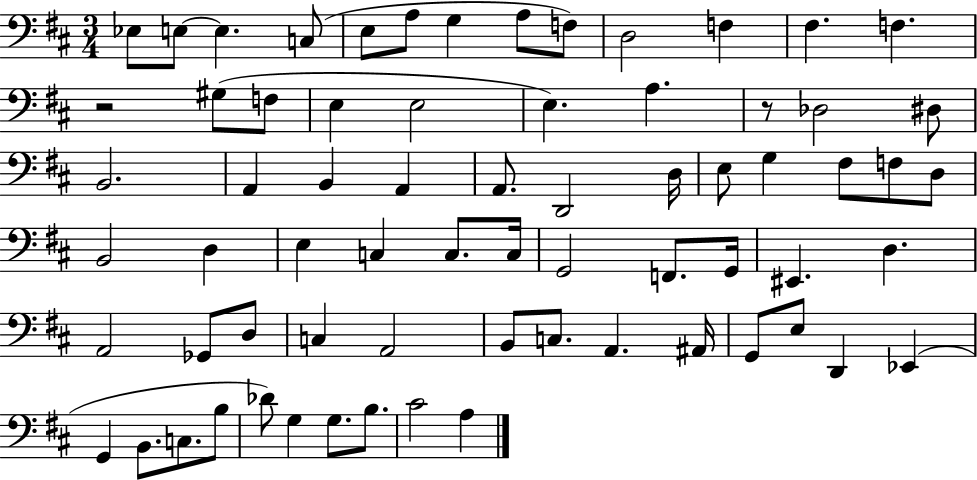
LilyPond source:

{
  \clef bass
  \numericTimeSignature
  \time 3/4
  \key d \major
  ees8 e8~ e4. c8( | e8 a8 g4 a8 f8) | d2 f4 | fis4. f4. | \break r2 gis8( f8 | e4 e2 | e4.) a4. | r8 des2 dis8 | \break b,2. | a,4 b,4 a,4 | a,8. d,2 d16 | e8 g4 fis8 f8 d8 | \break b,2 d4 | e4 c4 c8. c16 | g,2 f,8. g,16 | eis,4. d4. | \break a,2 ges,8 d8 | c4 a,2 | b,8 c8. a,4. ais,16 | g,8 e8 d,4 ees,4( | \break g,4 b,8. c8. b8 | des'8) g4 g8. b8. | cis'2 a4 | \bar "|."
}